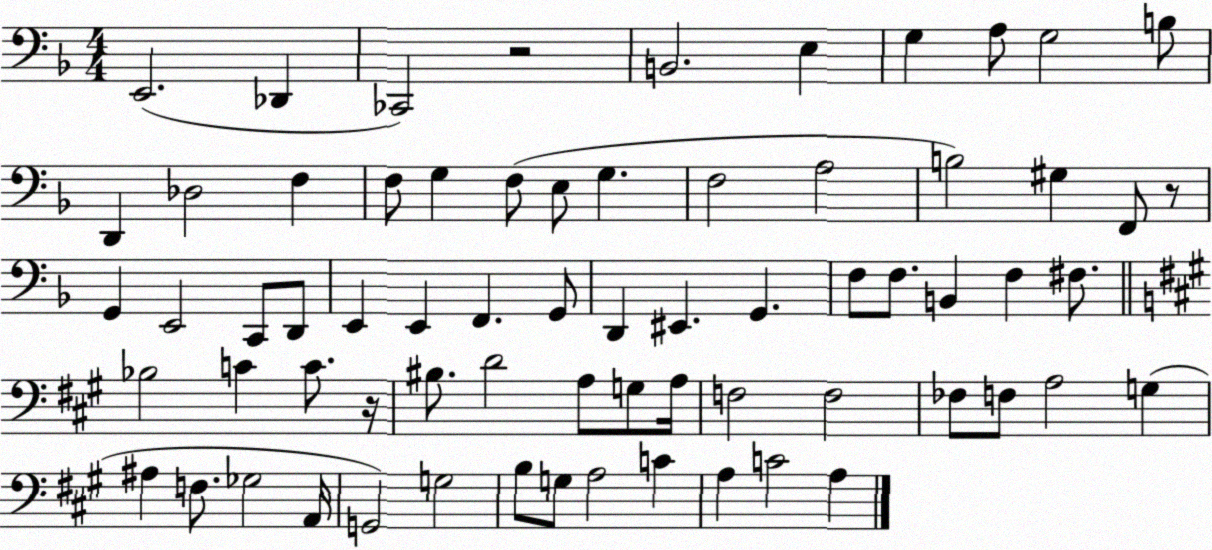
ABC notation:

X:1
T:
M:4/4
L:1/8
K:F clef=bass
(E,,6 _D,,2 | _C,,4) z4 | =B,,6 E,2 | G,2 A, G,4 =B, |
D,,2 _D,4 F,2 | F, G,2 (F, E, G,3 | F,4 A,4 | =B,4) ^G,2 F,, z |
G,,2 E,,4 C,, D,, | E,,2 E,,2 F,,3 G,, | D,,2 ^E,,3 G,,3 | F, F,3/2 =B,,2 F,2 ^F,3/2 ||
K:A clef=bass
_B,4 =C2 =C3/2 z/2 | ^B,3/2 D4 A, =G, A,/2 | =F,4 =F,4 | _F, =F, A,4 (=G,2 |
^A,2 =F,3/2 _G,4 =A,,/2 | =G,,4) =G,4 | B, =G, A,4 =C2 | A,2 =C4 A,2 |]